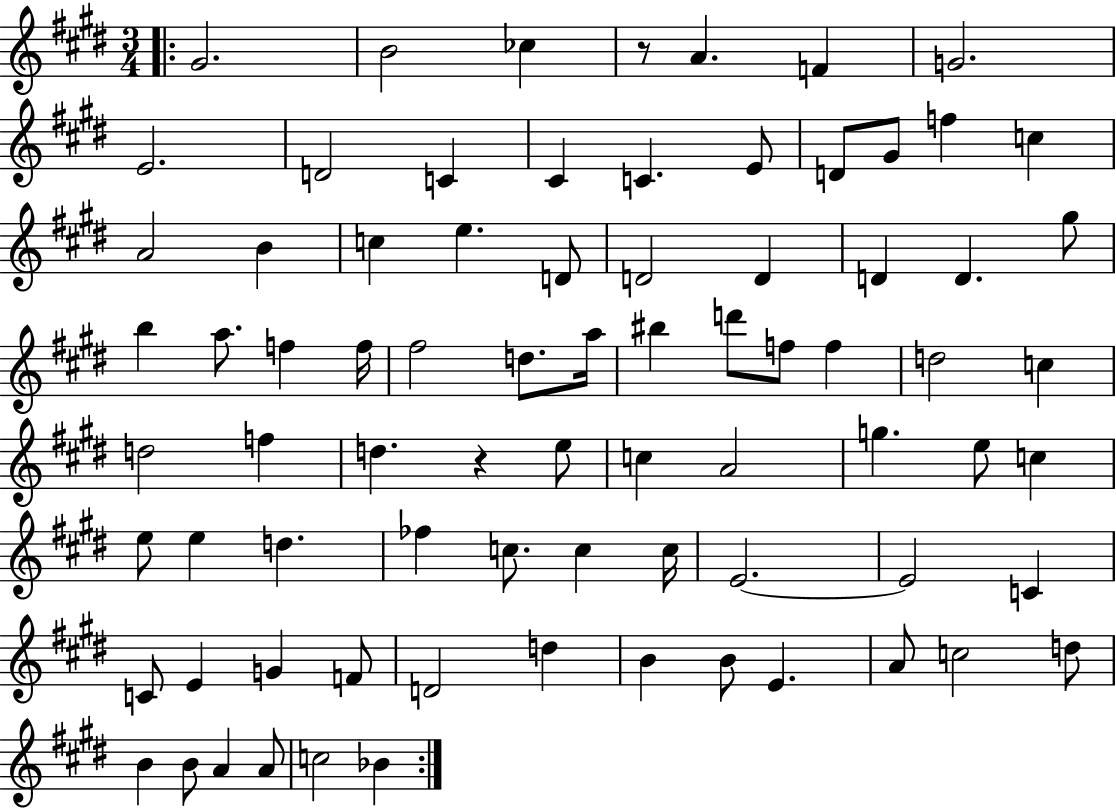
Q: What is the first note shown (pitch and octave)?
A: G#4